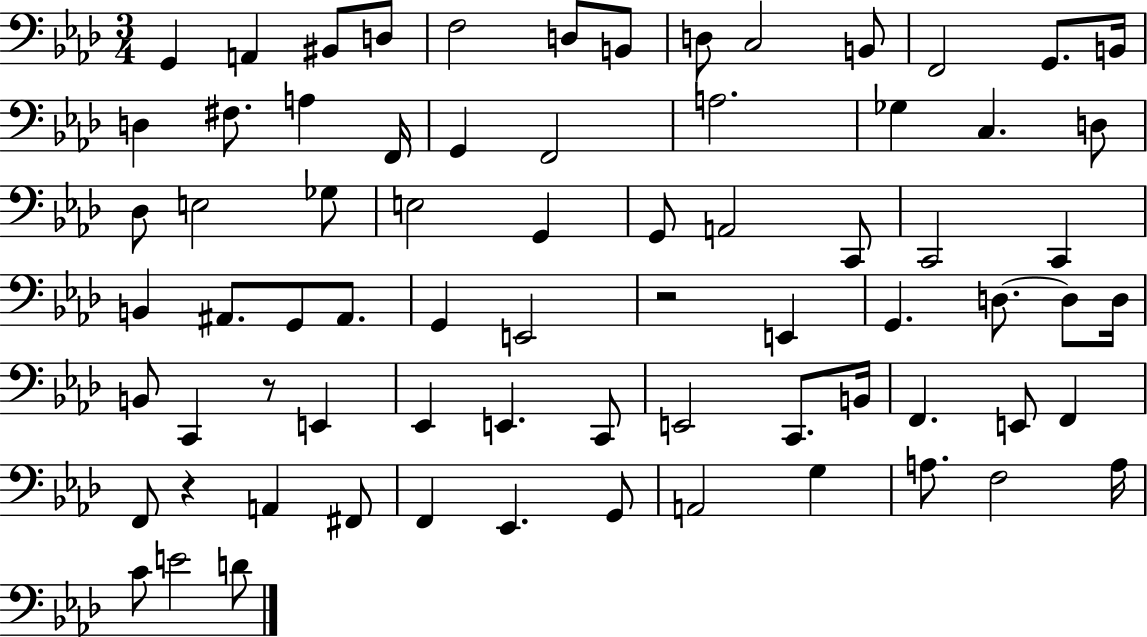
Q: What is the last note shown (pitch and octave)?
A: D4